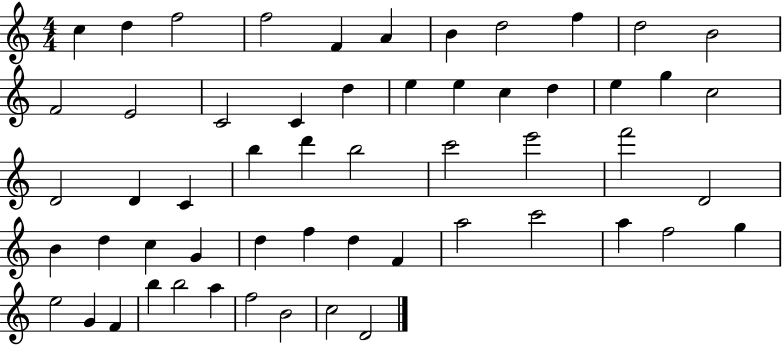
{
  \clef treble
  \numericTimeSignature
  \time 4/4
  \key c \major
  c''4 d''4 f''2 | f''2 f'4 a'4 | b'4 d''2 f''4 | d''2 b'2 | \break f'2 e'2 | c'2 c'4 d''4 | e''4 e''4 c''4 d''4 | e''4 g''4 c''2 | \break d'2 d'4 c'4 | b''4 d'''4 b''2 | c'''2 e'''2 | f'''2 d'2 | \break b'4 d''4 c''4 g'4 | d''4 f''4 d''4 f'4 | a''2 c'''2 | a''4 f''2 g''4 | \break e''2 g'4 f'4 | b''4 b''2 a''4 | f''2 b'2 | c''2 d'2 | \break \bar "|."
}